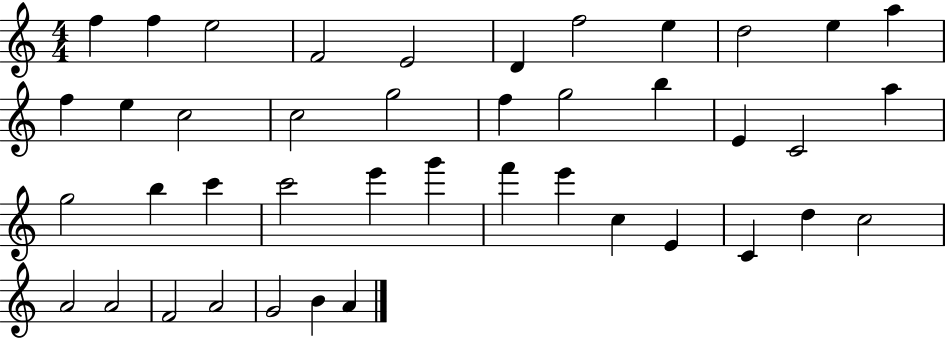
{
  \clef treble
  \numericTimeSignature
  \time 4/4
  \key c \major
  f''4 f''4 e''2 | f'2 e'2 | d'4 f''2 e''4 | d''2 e''4 a''4 | \break f''4 e''4 c''2 | c''2 g''2 | f''4 g''2 b''4 | e'4 c'2 a''4 | \break g''2 b''4 c'''4 | c'''2 e'''4 g'''4 | f'''4 e'''4 c''4 e'4 | c'4 d''4 c''2 | \break a'2 a'2 | f'2 a'2 | g'2 b'4 a'4 | \bar "|."
}